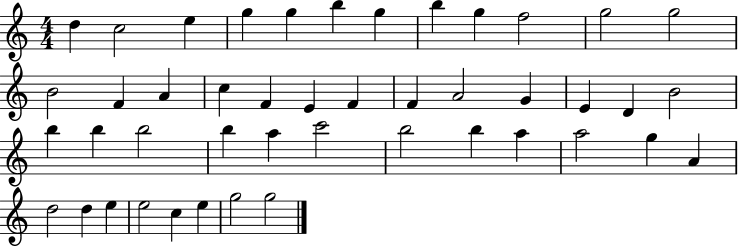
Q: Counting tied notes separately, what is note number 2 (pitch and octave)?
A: C5